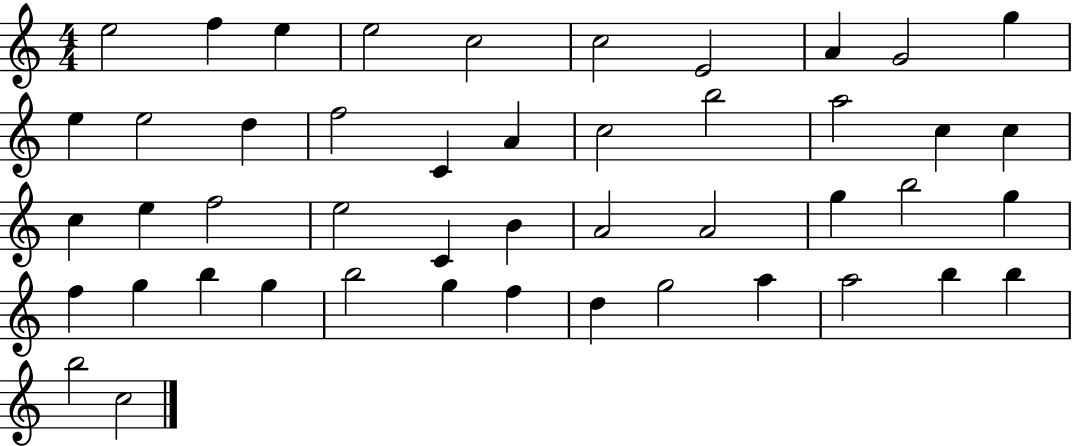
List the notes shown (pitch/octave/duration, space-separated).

E5/h F5/q E5/q E5/h C5/h C5/h E4/h A4/q G4/h G5/q E5/q E5/h D5/q F5/h C4/q A4/q C5/h B5/h A5/h C5/q C5/q C5/q E5/q F5/h E5/h C4/q B4/q A4/h A4/h G5/q B5/h G5/q F5/q G5/q B5/q G5/q B5/h G5/q F5/q D5/q G5/h A5/q A5/h B5/q B5/q B5/h C5/h